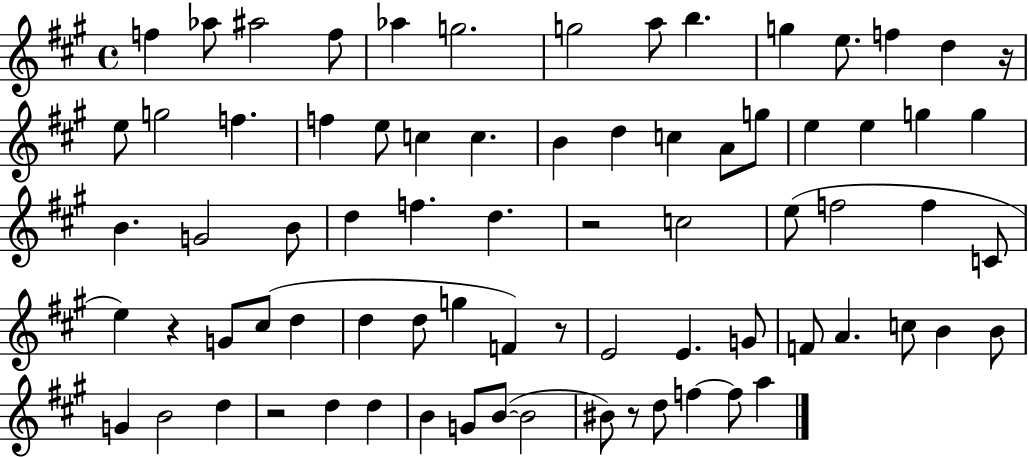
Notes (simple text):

F5/q Ab5/e A#5/h F5/e Ab5/q G5/h. G5/h A5/e B5/q. G5/q E5/e. F5/q D5/q R/s E5/e G5/h F5/q. F5/q E5/e C5/q C5/q. B4/q D5/q C5/q A4/e G5/e E5/q E5/q G5/q G5/q B4/q. G4/h B4/e D5/q F5/q. D5/q. R/h C5/h E5/e F5/h F5/q C4/e E5/q R/q G4/e C#5/e D5/q D5/q D5/e G5/q F4/q R/e E4/h E4/q. G4/e F4/e A4/q. C5/e B4/q B4/e G4/q B4/h D5/q R/h D5/q D5/q B4/q G4/e B4/e B4/h B#4/e R/e D5/e F5/q F5/e A5/q